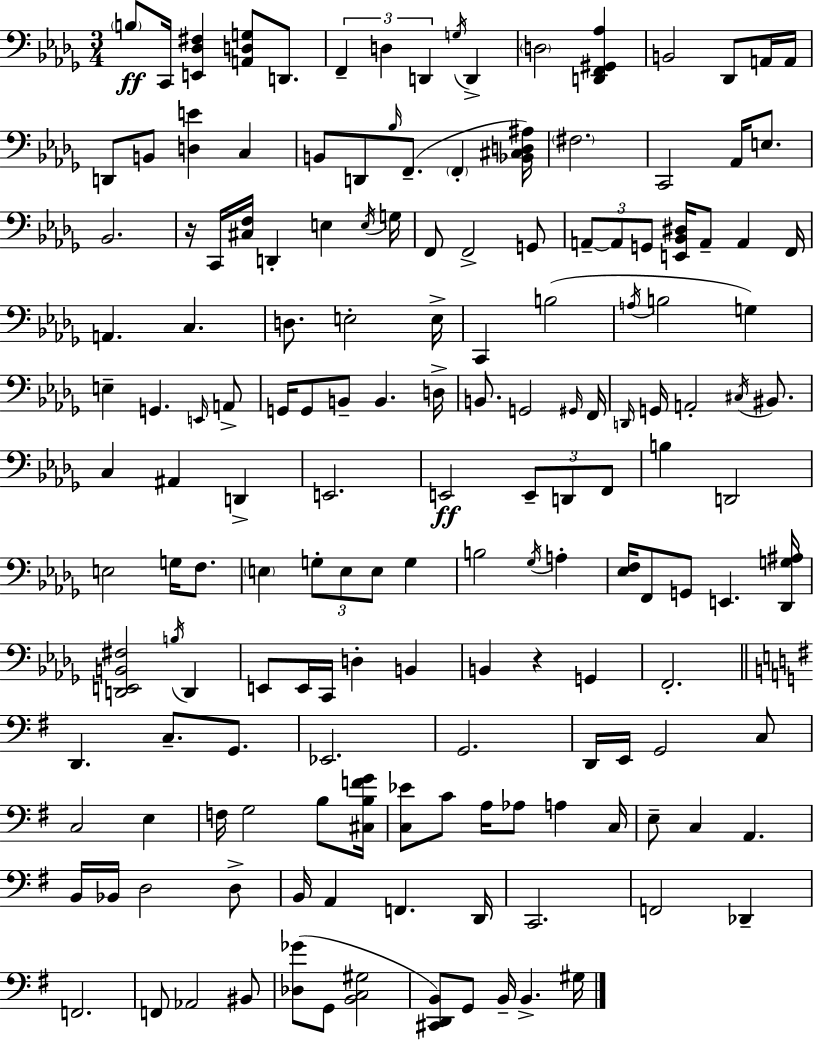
{
  \clef bass
  \numericTimeSignature
  \time 3/4
  \key bes \minor
  \parenthesize b8\ff c,16 <e, des fis>4 <a, d g>8 d,8. | \tuplet 3/2 { f,4-- d4 d,4 } \acciaccatura { g16 } d,4-> | \parenthesize d2 <d, f, gis, aes>4 | b,2 des,8 a,16 a,16 | \break d,8 b,8 <d e'>4 c4 | b,8 d,8 \grace { bes16 } f,8.--( \parenthesize f,4-. <bes, cis d ais>16) | \parenthesize fis2. | c,2 aes,16 e8. | \break bes,2. | r16 c,16 <cis f>16 d,4-. e4 \acciaccatura { e16 } g16 | f,8 f,2-> g,8 | \tuplet 3/2 { a,8--~ a,8 g,8 } <e, bes, dis>16 a,8-- a,4 f,16 | \break a,4. c4. | d8. e2-. e16-> | c,4 b2( | \acciaccatura { a16 } b2 g4) | \break e4-- g,4. \grace { e,16 } a,8-> | g,16 g,8 b,8-- b,4. d16-> | b,8. g,2 \grace { gis,16 } f,16 | \grace { d,16 } g,16 a,2-. \acciaccatura { cis16 } bis,8. | \break c4 ais,4 d,4-> | e,2. | e,2\ff \tuplet 3/2 { e,8-- d,8 f,8 } | b4 d,2 | \break e2 g16 f8. | \parenthesize e4 \tuplet 3/2 { g8-. e8 e8 } g4 | b2 \acciaccatura { ges16 } a4-. | <ees f>16 f,8 g,8 e,4. <des, g ais>16 | \break <d, e, b, fis>2 \acciaccatura { b16 } d,4 | e,8 e,16 c,16 d4-. b,4 | b,4 r4 g,4 | f,2.-. | \break \bar "||" \break \key e \minor d,4. c8.-- g,8. | ees,2. | g,2. | d,16 e,16 g,2 c8 | \break c2 e4 | f16 g2 b8 <cis b f' g'>16 | <c ees'>8 c'8 a16 aes8 a4 c16 | e8-- c4 a,4. | \break b,16 bes,16 d2 d8-> | b,16 a,4 f,4. d,16 | c,2. | f,2 des,4-- | \break f,2. | f,8 aes,2 bis,8 | <des ges'>8( g,8 <b, c gis>2 | <cis, d, b,>8) g,8 b,16-- b,4.-> gis16 | \break \bar "|."
}